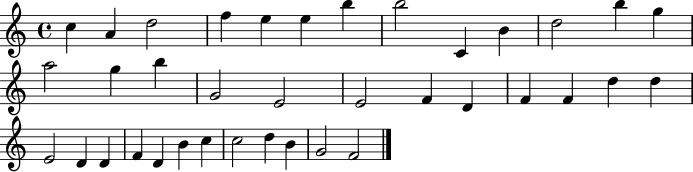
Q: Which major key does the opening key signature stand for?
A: C major